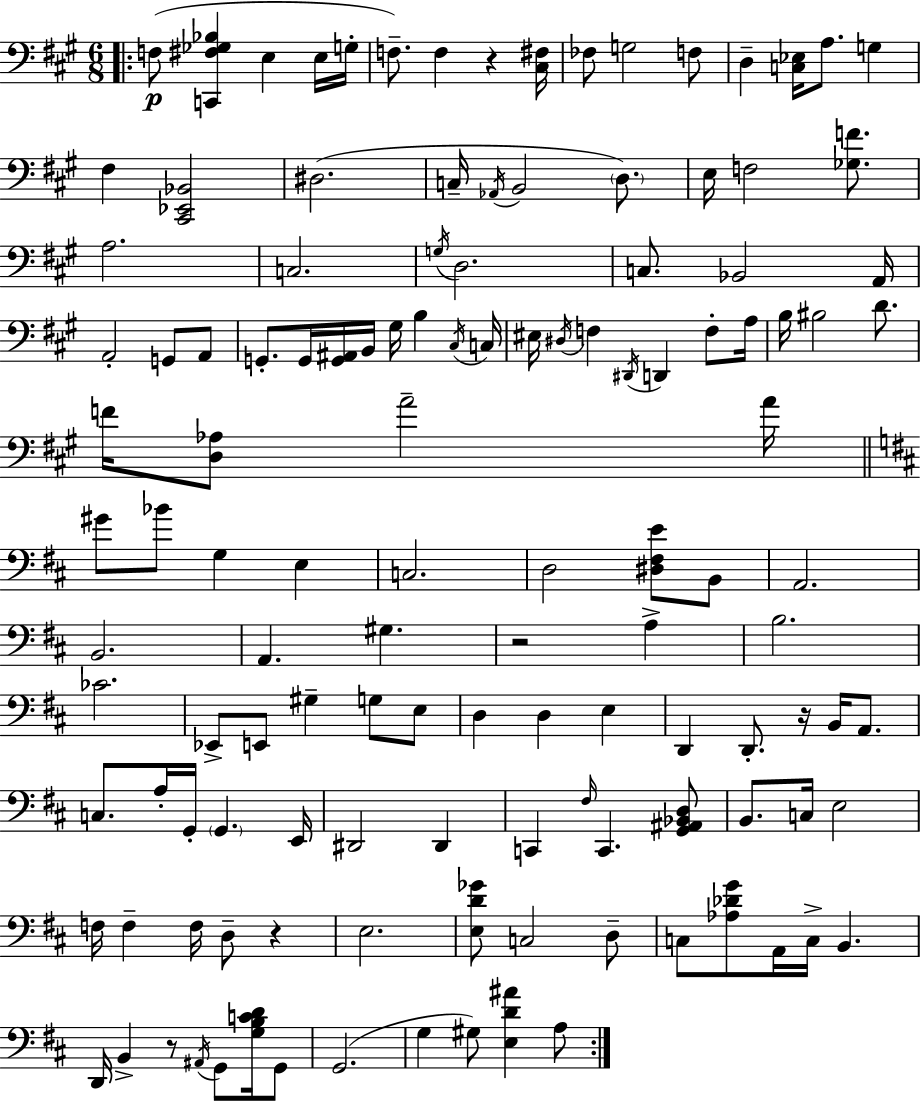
{
  \clef bass
  \numericTimeSignature
  \time 6/8
  \key a \major
  \repeat volta 2 { \bar ".|:" f8(\p <c, fis ges bes>4 e4 e16 g16-. | f8.--) f4 r4 <cis fis>16 | fes8 g2 f8 | d4-- <c ees>16 a8. g4 | \break fis4 <cis, ees, bes,>2 | dis2.( | c16-- \acciaccatura { aes,16 } b,2 \parenthesize d8.) | e16 f2 <ges f'>8. | \break a2. | c2. | \acciaccatura { g16 } d2. | c8. bes,2 a,16 | \break a,2-. g,8 a,8 | g,8.-. g,16 <g, ais,>16 b,16 gis16 b4 \acciaccatura { cis16 } c16 | eis16 \acciaccatura { dis16 } f4 \acciaccatura { dis,16 } d,4 f8-. a16 | b16 bis2 d'8. | \break f'16 <d aes>8 a'2-- a'16 | \bar "||" \break \key d \major gis'8 bes'8 g4 e4 | c2. | d2 <dis fis e'>8 b,8 | a,2. | \break b,2. | a,4. gis4. | r2 a4-> | b2. | \break ces'2. | ees,8-> e,8 gis4-- g8 e8 | d4 d4 e4 | d,4 d,8.-. r16 b,16 a,8. | \break c8. a16-. g,16-. \parenthesize g,4. e,16 | dis,2 dis,4 | c,4 \grace { fis16 } c,4. <g, ais, bes, d>8 | b,8. c16 e2 | \break f16 f4-- f16 d8-- r4 | e2. | <e d' ges'>8 c2 d8-- | c8 <aes des' g'>8 a,16 c16-> b,4. | \break d,16 b,4-> r8 \acciaccatura { ais,16 } g,8 <g b c' d'>16 g,8 | g,2.( | g4 gis8) <e d' ais'>4 a8 | }
}